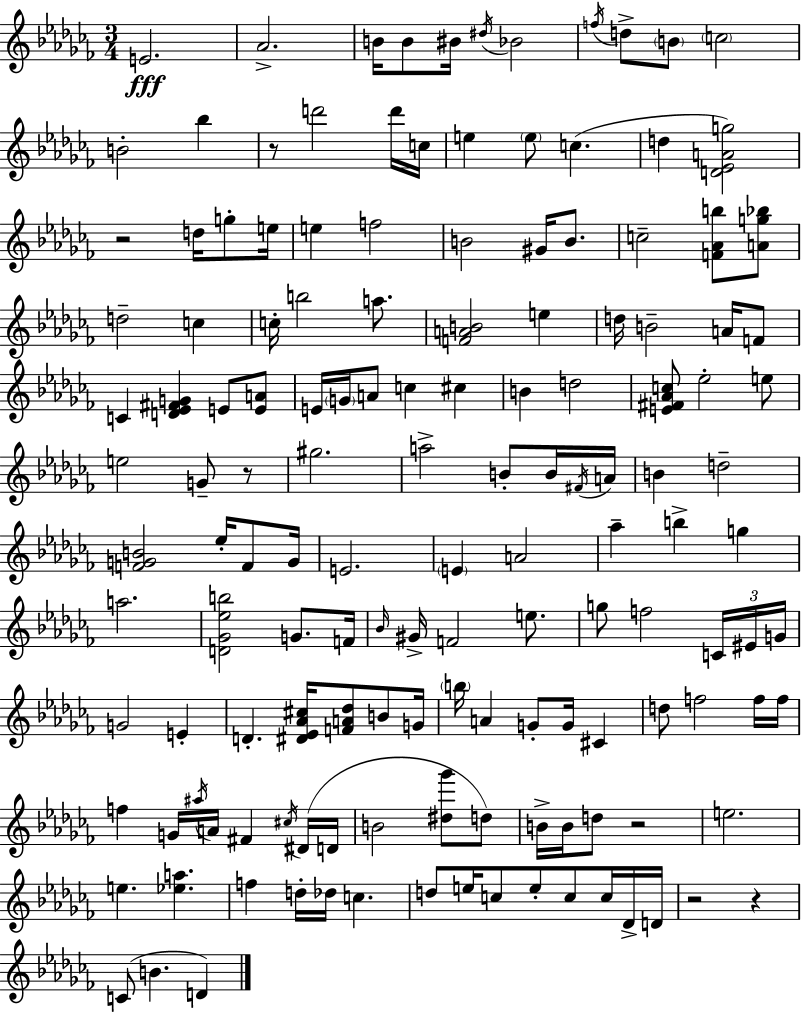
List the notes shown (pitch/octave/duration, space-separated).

E4/h. Ab4/h. B4/s B4/e B#4/s {D#5/s} Bb4/h {F5/s} D5/e B4/e C5/h B4/h Bb5/q R/e D6/h D6/s C5/s E5/q E5/e C5/q. D5/q [D4,Eb4,A4,G5]/h R/h D5/s G5/e E5/s E5/q F5/h B4/h G#4/s B4/e. C5/h [F4,Ab4,B5]/e [A4,G5,Bb5]/e D5/h C5/q C5/s B5/h A5/e. [F4,A4,B4]/h E5/q D5/s B4/h A4/s F4/e C4/q [D4,Eb4,F#4,G4]/q E4/e [E4,A4]/e E4/s G4/s A4/e C5/q C#5/q B4/q D5/h [E4,F#4,Ab4,C5]/e Eb5/h E5/e E5/h G4/e R/e G#5/h. A5/h B4/e B4/s {F#4/s} A4/s B4/q D5/h [F4,G4,B4]/h Eb5/s F4/e G4/s E4/h. E4/q A4/h Ab5/q B5/q G5/q A5/h. [D4,Gb4,Eb5,B5]/h G4/e. F4/s {Bb4/s} G#4/s F4/h E5/e. G5/e F5/h 3(C4/s E#4/s G4/s) G4/h E4/q D4/q. [D#4,Eb4,Ab4,C#5]/s [F4,A4,Db5]/e B4/e G4/s B5/s A4/q G4/e G4/s C#4/q D5/e F5/h F5/s F5/s F5/q G4/s {A#5/s} A4/s F#4/q {C#5/s} D#4/s D4/s B4/h [D#5,Gb6]/e D5/e B4/s B4/s D5/e R/h E5/h. E5/q. [Eb5,A5]/q. F5/q D5/s Db5/s C5/q. D5/e E5/s C5/e E5/e C5/e C5/s Db4/s D4/s R/h R/q C4/e B4/q. D4/q